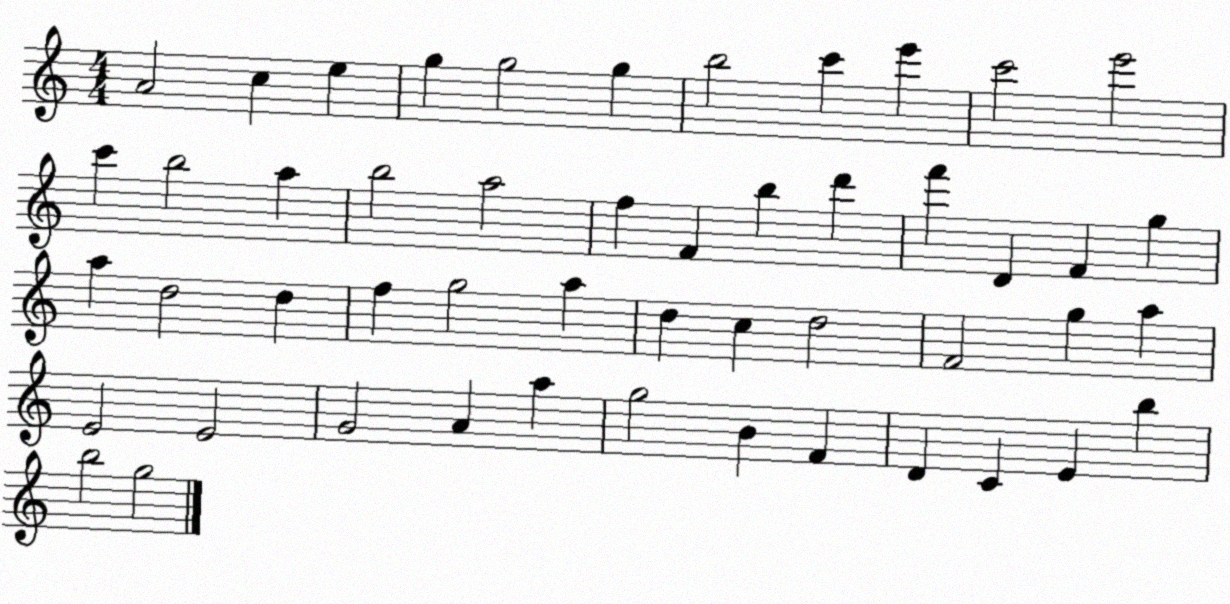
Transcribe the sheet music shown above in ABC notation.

X:1
T:
M:4/4
L:1/8
K:C
A4 c2 e2 | g2 g4 g2 | b4 c'2 e'2 | c'4 e'4 |
c'2 b4 a2 | b4 a4 | f2 F2 b2 d'2 | f'2 D2 F2 g2 |
a2 d4 d2 | f2 g4 a2 | d2 c2 d4 | F4 g2 a2 |
E4 E4 | G4 A2 a2 | g4 B2 F2 | D2 C2 E2 b2 |
b4 g4 |]